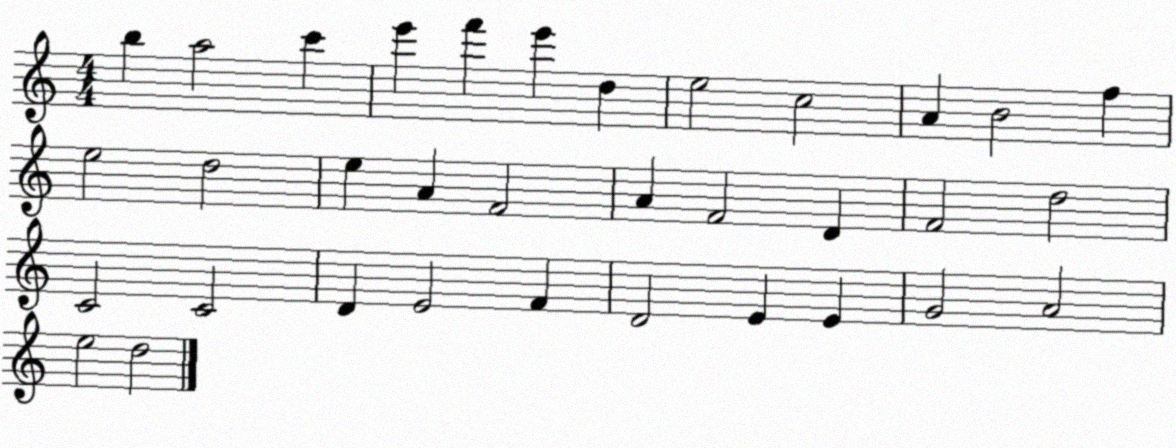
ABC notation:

X:1
T:
M:4/4
L:1/8
K:C
b2 a4 c'2 | e'2 f'2 e'2 d2 | e4 c4 | A2 B4 f2 |
e4 d4 | e2 A2 F4 | A2 F4 D2 | F4 d4 |
C4 C4 | D2 E4 F2 | D4 E2 E2 | G4 A4 |
e4 d4 |]